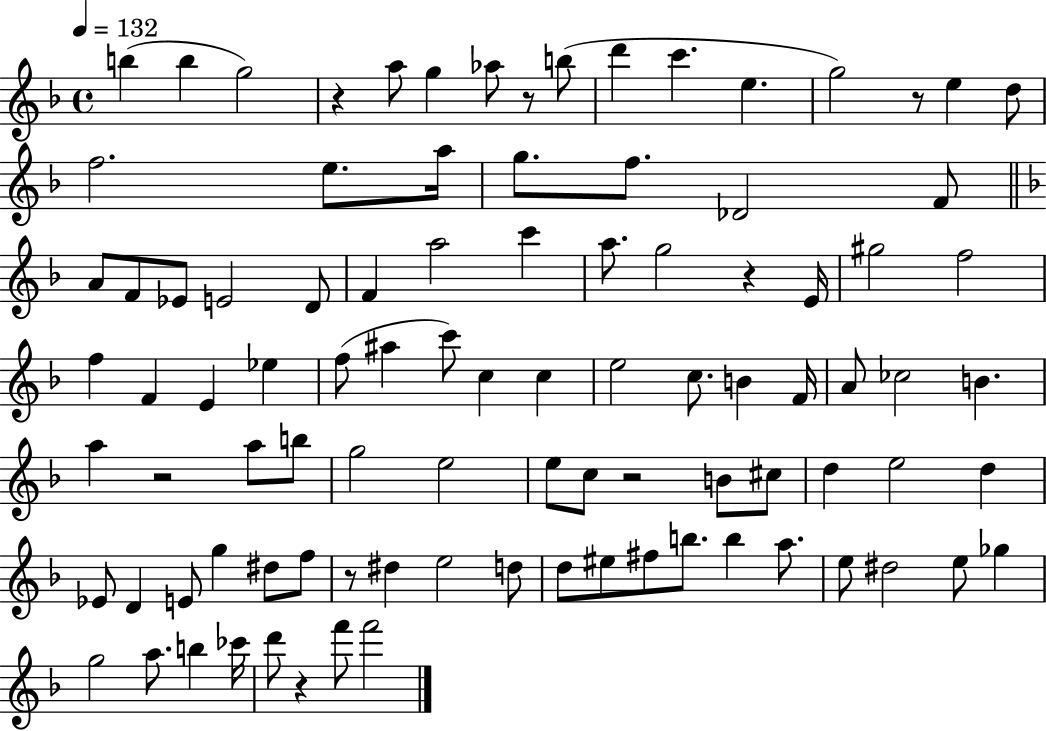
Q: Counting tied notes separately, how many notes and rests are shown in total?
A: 95